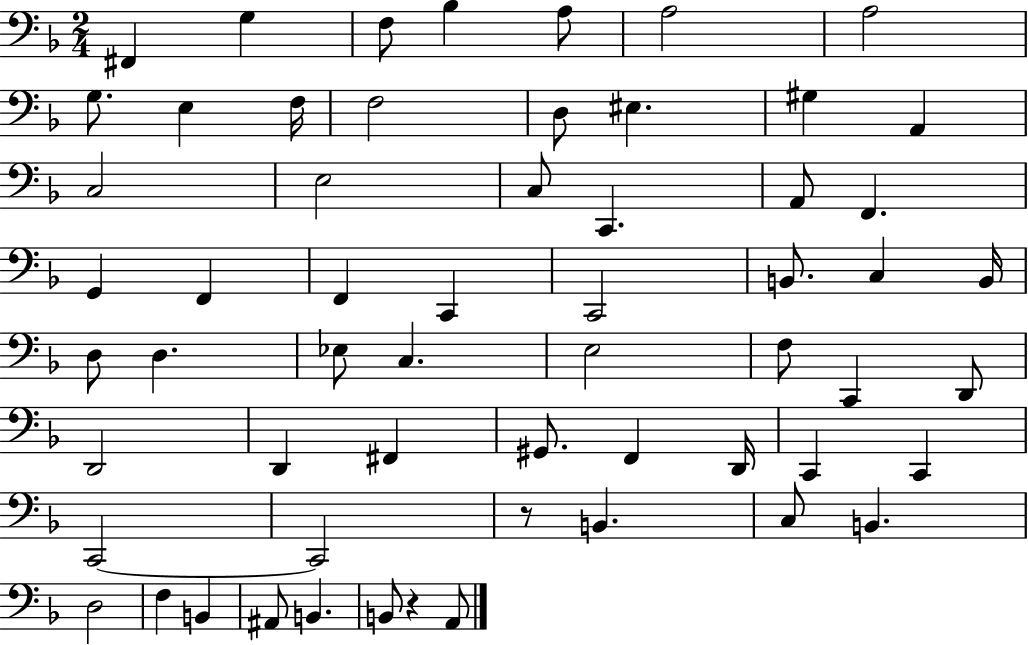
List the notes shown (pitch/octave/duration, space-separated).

F#2/q G3/q F3/e Bb3/q A3/e A3/h A3/h G3/e. E3/q F3/s F3/h D3/e E#3/q. G#3/q A2/q C3/h E3/h C3/e C2/q. A2/e F2/q. G2/q F2/q F2/q C2/q C2/h B2/e. C3/q B2/s D3/e D3/q. Eb3/e C3/q. E3/h F3/e C2/q D2/e D2/h D2/q F#2/q G#2/e. F2/q D2/s C2/q C2/q C2/h C2/h R/e B2/q. C3/e B2/q. D3/h F3/q B2/q A#2/e B2/q. B2/e R/q A2/e